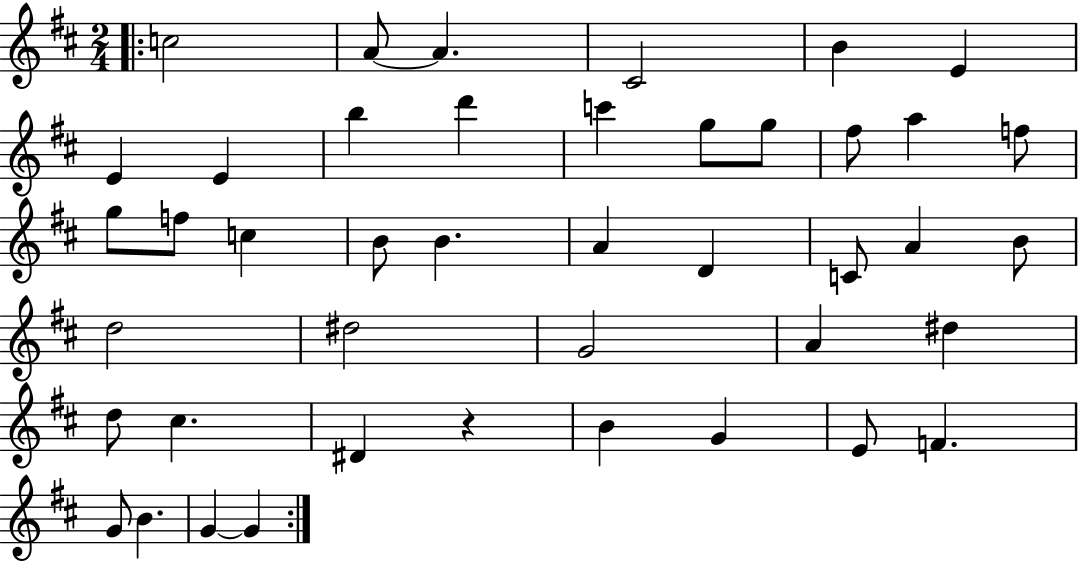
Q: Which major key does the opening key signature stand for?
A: D major